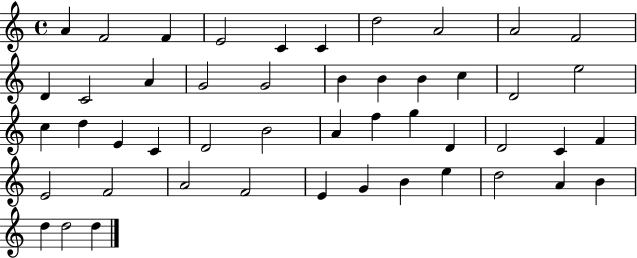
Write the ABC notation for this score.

X:1
T:
M:C
L:1/8
K:C
A2 F4 F2 | E4 C2 C2 | d4 A4 | A4 F4 |
D2 C4 A2 | G4 G4 | B2 B2 B2 c2 | D4 e4 |
c2 d2 E2 C2 | D4 B4 | A2 f2 g2 D2 | D4 C2 F2 |
E4 F4 | A4 F4 | E2 G2 B2 e2 | d4 A2 B2 |
d2 d4 d2 |]